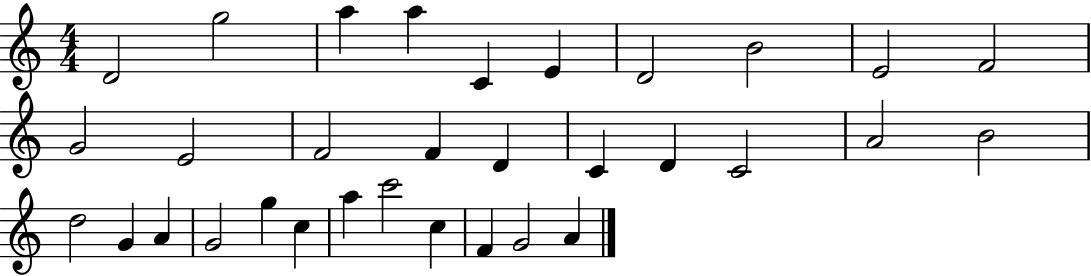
{
  \clef treble
  \numericTimeSignature
  \time 4/4
  \key c \major
  d'2 g''2 | a''4 a''4 c'4 e'4 | d'2 b'2 | e'2 f'2 | \break g'2 e'2 | f'2 f'4 d'4 | c'4 d'4 c'2 | a'2 b'2 | \break d''2 g'4 a'4 | g'2 g''4 c''4 | a''4 c'''2 c''4 | f'4 g'2 a'4 | \break \bar "|."
}